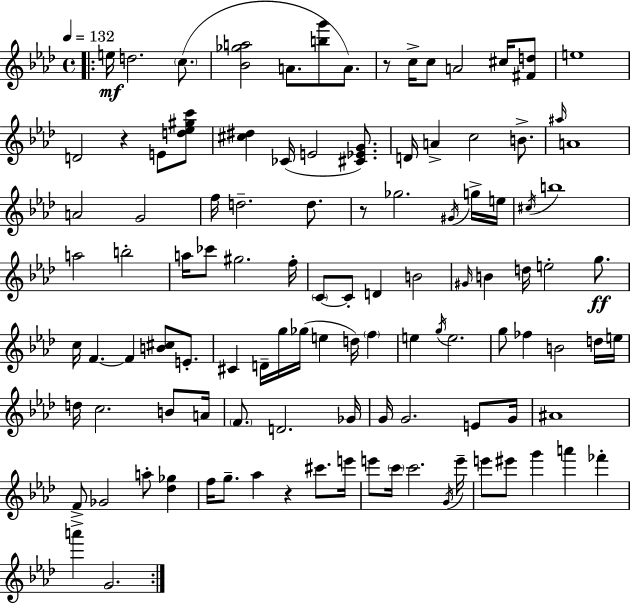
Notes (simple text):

E5/s D5/h. C5/e. [Bb4,Gb5,A5]/h A4/e. [B5,G6]/e A4/e. R/e C5/s C5/e A4/h C#5/s [F#4,D5]/e E5/w D4/h R/q E4/e [D5,Eb5,G#5,C6]/e [C#5,D#5]/q Cb4/s E4/h [C#4,Eb4,G4]/e. D4/s A4/q C5/h B4/e. {A#5/s} A4/w A4/h G4/h F5/s D5/h. D5/e. R/e Gb5/h. {G#4/s} G5/s E5/s {C#5/s} B5/w A5/h B5/h A5/s Cb6/e G#5/h. F5/s C4/e C4/e D4/q B4/h {G#4/s} B4/q D5/s E5/h G5/e. C5/s F4/q. F4/q [B4,C#5]/e E4/e. C#4/q D4/s G5/s Gb5/s E5/q D5/s F5/q E5/q {G5/s} E5/h. G5/e Fb5/q B4/h D5/s E5/s D5/s C5/h. B4/e A4/s F4/e. D4/h. Gb4/s G4/s G4/h. E4/e G4/s A#4/w F4/e Gb4/h A5/e [Db5,Gb5]/q F5/s G5/e. Ab5/q R/q C#6/e. E6/s E6/e C6/s C6/h. {G4/s} E6/s E6/e E#6/e G6/q A6/q Fb6/q A6/q G4/h.